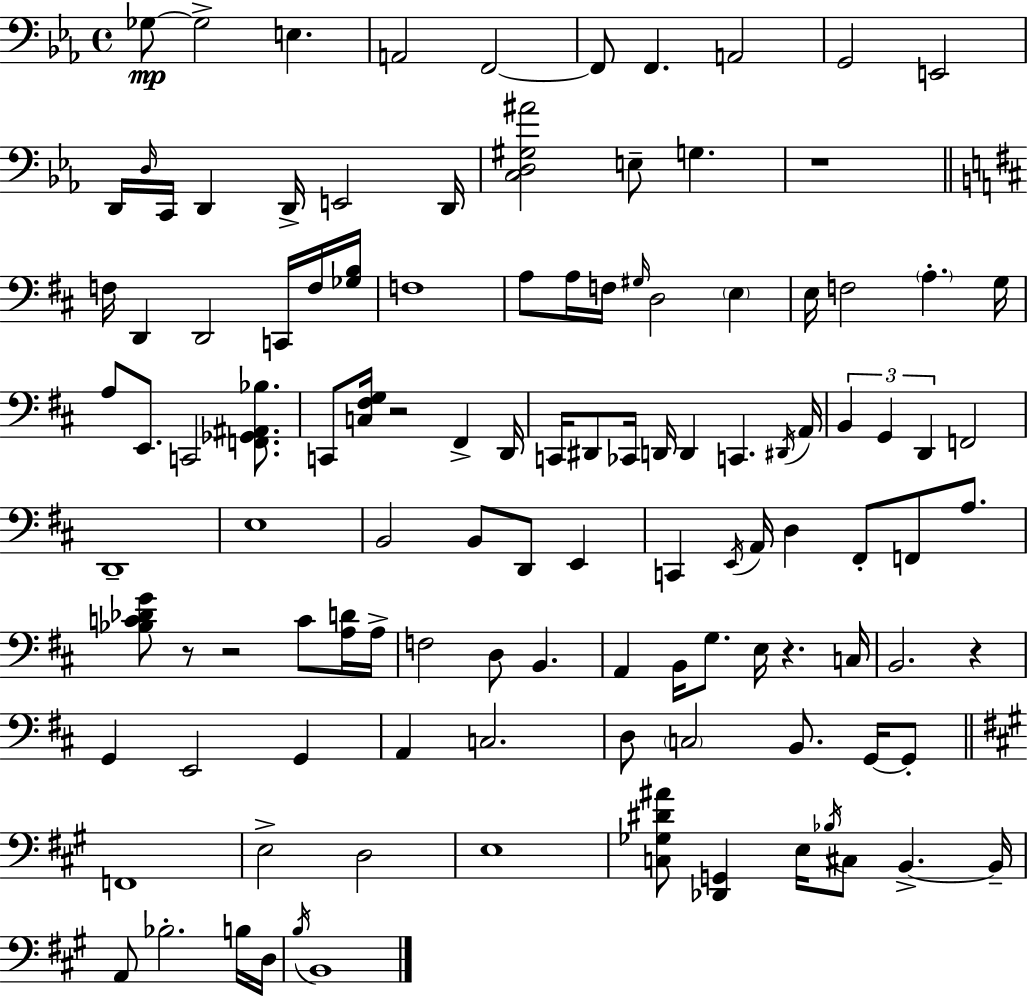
{
  \clef bass
  \time 4/4
  \defaultTimeSignature
  \key c \minor
  ges8~\mp ges2-> e4. | a,2 f,2~ | f,8 f,4. a,2 | g,2 e,2 | \break d,16 \grace { d16 } c,16 d,4 d,16-> e,2 d,16 | <c d gis ais'>2 e8-- g4. | r1 | \bar "||" \break \key d \major f16 d,4 d,2 c,16 f16 <ges b>16 | f1 | a8 a16 f16 \grace { gis16 } d2 \parenthesize e4 | e16 f2 \parenthesize a4.-. g16 | \break a8 e,8. c,2 <f, ges, ais, bes>8. | c,8 <c fis g>16 r2 fis,4-> d,16 | c,16 dis,8 ces,16 d,16 d,4 c,4. \acciaccatura { dis,16 } a,16 | \tuplet 3/2 { b,4 g,4 d,4 } f,2 | \break d,1-- | e1 | b,2 b,8 d,8 e,4 | c,4 \acciaccatura { e,16 } a,16 d4 fis,8-. f,8 a8. | \break <bes c' des' g'>8 r8 r2 c'8 <a d'>16 a16-> | f2 d8 b,4. | a,4 b,16 g8. e16 r4. c16 | b,2. r4 | \break g,4 e,2 g,4 | a,4 c2. | d8 \parenthesize c2 b,8. g,16~ g,8-. | \bar "||" \break \key a \major f,1 | e2-> d2 | e1 | <c ges dis' ais'>8 <des, g,>4 e16 \acciaccatura { bes16 } cis8 b,4.->~ b,16-- | \break a,8 bes2.-. b16 d16 | \acciaccatura { b16 } b,1 | \bar "|."
}